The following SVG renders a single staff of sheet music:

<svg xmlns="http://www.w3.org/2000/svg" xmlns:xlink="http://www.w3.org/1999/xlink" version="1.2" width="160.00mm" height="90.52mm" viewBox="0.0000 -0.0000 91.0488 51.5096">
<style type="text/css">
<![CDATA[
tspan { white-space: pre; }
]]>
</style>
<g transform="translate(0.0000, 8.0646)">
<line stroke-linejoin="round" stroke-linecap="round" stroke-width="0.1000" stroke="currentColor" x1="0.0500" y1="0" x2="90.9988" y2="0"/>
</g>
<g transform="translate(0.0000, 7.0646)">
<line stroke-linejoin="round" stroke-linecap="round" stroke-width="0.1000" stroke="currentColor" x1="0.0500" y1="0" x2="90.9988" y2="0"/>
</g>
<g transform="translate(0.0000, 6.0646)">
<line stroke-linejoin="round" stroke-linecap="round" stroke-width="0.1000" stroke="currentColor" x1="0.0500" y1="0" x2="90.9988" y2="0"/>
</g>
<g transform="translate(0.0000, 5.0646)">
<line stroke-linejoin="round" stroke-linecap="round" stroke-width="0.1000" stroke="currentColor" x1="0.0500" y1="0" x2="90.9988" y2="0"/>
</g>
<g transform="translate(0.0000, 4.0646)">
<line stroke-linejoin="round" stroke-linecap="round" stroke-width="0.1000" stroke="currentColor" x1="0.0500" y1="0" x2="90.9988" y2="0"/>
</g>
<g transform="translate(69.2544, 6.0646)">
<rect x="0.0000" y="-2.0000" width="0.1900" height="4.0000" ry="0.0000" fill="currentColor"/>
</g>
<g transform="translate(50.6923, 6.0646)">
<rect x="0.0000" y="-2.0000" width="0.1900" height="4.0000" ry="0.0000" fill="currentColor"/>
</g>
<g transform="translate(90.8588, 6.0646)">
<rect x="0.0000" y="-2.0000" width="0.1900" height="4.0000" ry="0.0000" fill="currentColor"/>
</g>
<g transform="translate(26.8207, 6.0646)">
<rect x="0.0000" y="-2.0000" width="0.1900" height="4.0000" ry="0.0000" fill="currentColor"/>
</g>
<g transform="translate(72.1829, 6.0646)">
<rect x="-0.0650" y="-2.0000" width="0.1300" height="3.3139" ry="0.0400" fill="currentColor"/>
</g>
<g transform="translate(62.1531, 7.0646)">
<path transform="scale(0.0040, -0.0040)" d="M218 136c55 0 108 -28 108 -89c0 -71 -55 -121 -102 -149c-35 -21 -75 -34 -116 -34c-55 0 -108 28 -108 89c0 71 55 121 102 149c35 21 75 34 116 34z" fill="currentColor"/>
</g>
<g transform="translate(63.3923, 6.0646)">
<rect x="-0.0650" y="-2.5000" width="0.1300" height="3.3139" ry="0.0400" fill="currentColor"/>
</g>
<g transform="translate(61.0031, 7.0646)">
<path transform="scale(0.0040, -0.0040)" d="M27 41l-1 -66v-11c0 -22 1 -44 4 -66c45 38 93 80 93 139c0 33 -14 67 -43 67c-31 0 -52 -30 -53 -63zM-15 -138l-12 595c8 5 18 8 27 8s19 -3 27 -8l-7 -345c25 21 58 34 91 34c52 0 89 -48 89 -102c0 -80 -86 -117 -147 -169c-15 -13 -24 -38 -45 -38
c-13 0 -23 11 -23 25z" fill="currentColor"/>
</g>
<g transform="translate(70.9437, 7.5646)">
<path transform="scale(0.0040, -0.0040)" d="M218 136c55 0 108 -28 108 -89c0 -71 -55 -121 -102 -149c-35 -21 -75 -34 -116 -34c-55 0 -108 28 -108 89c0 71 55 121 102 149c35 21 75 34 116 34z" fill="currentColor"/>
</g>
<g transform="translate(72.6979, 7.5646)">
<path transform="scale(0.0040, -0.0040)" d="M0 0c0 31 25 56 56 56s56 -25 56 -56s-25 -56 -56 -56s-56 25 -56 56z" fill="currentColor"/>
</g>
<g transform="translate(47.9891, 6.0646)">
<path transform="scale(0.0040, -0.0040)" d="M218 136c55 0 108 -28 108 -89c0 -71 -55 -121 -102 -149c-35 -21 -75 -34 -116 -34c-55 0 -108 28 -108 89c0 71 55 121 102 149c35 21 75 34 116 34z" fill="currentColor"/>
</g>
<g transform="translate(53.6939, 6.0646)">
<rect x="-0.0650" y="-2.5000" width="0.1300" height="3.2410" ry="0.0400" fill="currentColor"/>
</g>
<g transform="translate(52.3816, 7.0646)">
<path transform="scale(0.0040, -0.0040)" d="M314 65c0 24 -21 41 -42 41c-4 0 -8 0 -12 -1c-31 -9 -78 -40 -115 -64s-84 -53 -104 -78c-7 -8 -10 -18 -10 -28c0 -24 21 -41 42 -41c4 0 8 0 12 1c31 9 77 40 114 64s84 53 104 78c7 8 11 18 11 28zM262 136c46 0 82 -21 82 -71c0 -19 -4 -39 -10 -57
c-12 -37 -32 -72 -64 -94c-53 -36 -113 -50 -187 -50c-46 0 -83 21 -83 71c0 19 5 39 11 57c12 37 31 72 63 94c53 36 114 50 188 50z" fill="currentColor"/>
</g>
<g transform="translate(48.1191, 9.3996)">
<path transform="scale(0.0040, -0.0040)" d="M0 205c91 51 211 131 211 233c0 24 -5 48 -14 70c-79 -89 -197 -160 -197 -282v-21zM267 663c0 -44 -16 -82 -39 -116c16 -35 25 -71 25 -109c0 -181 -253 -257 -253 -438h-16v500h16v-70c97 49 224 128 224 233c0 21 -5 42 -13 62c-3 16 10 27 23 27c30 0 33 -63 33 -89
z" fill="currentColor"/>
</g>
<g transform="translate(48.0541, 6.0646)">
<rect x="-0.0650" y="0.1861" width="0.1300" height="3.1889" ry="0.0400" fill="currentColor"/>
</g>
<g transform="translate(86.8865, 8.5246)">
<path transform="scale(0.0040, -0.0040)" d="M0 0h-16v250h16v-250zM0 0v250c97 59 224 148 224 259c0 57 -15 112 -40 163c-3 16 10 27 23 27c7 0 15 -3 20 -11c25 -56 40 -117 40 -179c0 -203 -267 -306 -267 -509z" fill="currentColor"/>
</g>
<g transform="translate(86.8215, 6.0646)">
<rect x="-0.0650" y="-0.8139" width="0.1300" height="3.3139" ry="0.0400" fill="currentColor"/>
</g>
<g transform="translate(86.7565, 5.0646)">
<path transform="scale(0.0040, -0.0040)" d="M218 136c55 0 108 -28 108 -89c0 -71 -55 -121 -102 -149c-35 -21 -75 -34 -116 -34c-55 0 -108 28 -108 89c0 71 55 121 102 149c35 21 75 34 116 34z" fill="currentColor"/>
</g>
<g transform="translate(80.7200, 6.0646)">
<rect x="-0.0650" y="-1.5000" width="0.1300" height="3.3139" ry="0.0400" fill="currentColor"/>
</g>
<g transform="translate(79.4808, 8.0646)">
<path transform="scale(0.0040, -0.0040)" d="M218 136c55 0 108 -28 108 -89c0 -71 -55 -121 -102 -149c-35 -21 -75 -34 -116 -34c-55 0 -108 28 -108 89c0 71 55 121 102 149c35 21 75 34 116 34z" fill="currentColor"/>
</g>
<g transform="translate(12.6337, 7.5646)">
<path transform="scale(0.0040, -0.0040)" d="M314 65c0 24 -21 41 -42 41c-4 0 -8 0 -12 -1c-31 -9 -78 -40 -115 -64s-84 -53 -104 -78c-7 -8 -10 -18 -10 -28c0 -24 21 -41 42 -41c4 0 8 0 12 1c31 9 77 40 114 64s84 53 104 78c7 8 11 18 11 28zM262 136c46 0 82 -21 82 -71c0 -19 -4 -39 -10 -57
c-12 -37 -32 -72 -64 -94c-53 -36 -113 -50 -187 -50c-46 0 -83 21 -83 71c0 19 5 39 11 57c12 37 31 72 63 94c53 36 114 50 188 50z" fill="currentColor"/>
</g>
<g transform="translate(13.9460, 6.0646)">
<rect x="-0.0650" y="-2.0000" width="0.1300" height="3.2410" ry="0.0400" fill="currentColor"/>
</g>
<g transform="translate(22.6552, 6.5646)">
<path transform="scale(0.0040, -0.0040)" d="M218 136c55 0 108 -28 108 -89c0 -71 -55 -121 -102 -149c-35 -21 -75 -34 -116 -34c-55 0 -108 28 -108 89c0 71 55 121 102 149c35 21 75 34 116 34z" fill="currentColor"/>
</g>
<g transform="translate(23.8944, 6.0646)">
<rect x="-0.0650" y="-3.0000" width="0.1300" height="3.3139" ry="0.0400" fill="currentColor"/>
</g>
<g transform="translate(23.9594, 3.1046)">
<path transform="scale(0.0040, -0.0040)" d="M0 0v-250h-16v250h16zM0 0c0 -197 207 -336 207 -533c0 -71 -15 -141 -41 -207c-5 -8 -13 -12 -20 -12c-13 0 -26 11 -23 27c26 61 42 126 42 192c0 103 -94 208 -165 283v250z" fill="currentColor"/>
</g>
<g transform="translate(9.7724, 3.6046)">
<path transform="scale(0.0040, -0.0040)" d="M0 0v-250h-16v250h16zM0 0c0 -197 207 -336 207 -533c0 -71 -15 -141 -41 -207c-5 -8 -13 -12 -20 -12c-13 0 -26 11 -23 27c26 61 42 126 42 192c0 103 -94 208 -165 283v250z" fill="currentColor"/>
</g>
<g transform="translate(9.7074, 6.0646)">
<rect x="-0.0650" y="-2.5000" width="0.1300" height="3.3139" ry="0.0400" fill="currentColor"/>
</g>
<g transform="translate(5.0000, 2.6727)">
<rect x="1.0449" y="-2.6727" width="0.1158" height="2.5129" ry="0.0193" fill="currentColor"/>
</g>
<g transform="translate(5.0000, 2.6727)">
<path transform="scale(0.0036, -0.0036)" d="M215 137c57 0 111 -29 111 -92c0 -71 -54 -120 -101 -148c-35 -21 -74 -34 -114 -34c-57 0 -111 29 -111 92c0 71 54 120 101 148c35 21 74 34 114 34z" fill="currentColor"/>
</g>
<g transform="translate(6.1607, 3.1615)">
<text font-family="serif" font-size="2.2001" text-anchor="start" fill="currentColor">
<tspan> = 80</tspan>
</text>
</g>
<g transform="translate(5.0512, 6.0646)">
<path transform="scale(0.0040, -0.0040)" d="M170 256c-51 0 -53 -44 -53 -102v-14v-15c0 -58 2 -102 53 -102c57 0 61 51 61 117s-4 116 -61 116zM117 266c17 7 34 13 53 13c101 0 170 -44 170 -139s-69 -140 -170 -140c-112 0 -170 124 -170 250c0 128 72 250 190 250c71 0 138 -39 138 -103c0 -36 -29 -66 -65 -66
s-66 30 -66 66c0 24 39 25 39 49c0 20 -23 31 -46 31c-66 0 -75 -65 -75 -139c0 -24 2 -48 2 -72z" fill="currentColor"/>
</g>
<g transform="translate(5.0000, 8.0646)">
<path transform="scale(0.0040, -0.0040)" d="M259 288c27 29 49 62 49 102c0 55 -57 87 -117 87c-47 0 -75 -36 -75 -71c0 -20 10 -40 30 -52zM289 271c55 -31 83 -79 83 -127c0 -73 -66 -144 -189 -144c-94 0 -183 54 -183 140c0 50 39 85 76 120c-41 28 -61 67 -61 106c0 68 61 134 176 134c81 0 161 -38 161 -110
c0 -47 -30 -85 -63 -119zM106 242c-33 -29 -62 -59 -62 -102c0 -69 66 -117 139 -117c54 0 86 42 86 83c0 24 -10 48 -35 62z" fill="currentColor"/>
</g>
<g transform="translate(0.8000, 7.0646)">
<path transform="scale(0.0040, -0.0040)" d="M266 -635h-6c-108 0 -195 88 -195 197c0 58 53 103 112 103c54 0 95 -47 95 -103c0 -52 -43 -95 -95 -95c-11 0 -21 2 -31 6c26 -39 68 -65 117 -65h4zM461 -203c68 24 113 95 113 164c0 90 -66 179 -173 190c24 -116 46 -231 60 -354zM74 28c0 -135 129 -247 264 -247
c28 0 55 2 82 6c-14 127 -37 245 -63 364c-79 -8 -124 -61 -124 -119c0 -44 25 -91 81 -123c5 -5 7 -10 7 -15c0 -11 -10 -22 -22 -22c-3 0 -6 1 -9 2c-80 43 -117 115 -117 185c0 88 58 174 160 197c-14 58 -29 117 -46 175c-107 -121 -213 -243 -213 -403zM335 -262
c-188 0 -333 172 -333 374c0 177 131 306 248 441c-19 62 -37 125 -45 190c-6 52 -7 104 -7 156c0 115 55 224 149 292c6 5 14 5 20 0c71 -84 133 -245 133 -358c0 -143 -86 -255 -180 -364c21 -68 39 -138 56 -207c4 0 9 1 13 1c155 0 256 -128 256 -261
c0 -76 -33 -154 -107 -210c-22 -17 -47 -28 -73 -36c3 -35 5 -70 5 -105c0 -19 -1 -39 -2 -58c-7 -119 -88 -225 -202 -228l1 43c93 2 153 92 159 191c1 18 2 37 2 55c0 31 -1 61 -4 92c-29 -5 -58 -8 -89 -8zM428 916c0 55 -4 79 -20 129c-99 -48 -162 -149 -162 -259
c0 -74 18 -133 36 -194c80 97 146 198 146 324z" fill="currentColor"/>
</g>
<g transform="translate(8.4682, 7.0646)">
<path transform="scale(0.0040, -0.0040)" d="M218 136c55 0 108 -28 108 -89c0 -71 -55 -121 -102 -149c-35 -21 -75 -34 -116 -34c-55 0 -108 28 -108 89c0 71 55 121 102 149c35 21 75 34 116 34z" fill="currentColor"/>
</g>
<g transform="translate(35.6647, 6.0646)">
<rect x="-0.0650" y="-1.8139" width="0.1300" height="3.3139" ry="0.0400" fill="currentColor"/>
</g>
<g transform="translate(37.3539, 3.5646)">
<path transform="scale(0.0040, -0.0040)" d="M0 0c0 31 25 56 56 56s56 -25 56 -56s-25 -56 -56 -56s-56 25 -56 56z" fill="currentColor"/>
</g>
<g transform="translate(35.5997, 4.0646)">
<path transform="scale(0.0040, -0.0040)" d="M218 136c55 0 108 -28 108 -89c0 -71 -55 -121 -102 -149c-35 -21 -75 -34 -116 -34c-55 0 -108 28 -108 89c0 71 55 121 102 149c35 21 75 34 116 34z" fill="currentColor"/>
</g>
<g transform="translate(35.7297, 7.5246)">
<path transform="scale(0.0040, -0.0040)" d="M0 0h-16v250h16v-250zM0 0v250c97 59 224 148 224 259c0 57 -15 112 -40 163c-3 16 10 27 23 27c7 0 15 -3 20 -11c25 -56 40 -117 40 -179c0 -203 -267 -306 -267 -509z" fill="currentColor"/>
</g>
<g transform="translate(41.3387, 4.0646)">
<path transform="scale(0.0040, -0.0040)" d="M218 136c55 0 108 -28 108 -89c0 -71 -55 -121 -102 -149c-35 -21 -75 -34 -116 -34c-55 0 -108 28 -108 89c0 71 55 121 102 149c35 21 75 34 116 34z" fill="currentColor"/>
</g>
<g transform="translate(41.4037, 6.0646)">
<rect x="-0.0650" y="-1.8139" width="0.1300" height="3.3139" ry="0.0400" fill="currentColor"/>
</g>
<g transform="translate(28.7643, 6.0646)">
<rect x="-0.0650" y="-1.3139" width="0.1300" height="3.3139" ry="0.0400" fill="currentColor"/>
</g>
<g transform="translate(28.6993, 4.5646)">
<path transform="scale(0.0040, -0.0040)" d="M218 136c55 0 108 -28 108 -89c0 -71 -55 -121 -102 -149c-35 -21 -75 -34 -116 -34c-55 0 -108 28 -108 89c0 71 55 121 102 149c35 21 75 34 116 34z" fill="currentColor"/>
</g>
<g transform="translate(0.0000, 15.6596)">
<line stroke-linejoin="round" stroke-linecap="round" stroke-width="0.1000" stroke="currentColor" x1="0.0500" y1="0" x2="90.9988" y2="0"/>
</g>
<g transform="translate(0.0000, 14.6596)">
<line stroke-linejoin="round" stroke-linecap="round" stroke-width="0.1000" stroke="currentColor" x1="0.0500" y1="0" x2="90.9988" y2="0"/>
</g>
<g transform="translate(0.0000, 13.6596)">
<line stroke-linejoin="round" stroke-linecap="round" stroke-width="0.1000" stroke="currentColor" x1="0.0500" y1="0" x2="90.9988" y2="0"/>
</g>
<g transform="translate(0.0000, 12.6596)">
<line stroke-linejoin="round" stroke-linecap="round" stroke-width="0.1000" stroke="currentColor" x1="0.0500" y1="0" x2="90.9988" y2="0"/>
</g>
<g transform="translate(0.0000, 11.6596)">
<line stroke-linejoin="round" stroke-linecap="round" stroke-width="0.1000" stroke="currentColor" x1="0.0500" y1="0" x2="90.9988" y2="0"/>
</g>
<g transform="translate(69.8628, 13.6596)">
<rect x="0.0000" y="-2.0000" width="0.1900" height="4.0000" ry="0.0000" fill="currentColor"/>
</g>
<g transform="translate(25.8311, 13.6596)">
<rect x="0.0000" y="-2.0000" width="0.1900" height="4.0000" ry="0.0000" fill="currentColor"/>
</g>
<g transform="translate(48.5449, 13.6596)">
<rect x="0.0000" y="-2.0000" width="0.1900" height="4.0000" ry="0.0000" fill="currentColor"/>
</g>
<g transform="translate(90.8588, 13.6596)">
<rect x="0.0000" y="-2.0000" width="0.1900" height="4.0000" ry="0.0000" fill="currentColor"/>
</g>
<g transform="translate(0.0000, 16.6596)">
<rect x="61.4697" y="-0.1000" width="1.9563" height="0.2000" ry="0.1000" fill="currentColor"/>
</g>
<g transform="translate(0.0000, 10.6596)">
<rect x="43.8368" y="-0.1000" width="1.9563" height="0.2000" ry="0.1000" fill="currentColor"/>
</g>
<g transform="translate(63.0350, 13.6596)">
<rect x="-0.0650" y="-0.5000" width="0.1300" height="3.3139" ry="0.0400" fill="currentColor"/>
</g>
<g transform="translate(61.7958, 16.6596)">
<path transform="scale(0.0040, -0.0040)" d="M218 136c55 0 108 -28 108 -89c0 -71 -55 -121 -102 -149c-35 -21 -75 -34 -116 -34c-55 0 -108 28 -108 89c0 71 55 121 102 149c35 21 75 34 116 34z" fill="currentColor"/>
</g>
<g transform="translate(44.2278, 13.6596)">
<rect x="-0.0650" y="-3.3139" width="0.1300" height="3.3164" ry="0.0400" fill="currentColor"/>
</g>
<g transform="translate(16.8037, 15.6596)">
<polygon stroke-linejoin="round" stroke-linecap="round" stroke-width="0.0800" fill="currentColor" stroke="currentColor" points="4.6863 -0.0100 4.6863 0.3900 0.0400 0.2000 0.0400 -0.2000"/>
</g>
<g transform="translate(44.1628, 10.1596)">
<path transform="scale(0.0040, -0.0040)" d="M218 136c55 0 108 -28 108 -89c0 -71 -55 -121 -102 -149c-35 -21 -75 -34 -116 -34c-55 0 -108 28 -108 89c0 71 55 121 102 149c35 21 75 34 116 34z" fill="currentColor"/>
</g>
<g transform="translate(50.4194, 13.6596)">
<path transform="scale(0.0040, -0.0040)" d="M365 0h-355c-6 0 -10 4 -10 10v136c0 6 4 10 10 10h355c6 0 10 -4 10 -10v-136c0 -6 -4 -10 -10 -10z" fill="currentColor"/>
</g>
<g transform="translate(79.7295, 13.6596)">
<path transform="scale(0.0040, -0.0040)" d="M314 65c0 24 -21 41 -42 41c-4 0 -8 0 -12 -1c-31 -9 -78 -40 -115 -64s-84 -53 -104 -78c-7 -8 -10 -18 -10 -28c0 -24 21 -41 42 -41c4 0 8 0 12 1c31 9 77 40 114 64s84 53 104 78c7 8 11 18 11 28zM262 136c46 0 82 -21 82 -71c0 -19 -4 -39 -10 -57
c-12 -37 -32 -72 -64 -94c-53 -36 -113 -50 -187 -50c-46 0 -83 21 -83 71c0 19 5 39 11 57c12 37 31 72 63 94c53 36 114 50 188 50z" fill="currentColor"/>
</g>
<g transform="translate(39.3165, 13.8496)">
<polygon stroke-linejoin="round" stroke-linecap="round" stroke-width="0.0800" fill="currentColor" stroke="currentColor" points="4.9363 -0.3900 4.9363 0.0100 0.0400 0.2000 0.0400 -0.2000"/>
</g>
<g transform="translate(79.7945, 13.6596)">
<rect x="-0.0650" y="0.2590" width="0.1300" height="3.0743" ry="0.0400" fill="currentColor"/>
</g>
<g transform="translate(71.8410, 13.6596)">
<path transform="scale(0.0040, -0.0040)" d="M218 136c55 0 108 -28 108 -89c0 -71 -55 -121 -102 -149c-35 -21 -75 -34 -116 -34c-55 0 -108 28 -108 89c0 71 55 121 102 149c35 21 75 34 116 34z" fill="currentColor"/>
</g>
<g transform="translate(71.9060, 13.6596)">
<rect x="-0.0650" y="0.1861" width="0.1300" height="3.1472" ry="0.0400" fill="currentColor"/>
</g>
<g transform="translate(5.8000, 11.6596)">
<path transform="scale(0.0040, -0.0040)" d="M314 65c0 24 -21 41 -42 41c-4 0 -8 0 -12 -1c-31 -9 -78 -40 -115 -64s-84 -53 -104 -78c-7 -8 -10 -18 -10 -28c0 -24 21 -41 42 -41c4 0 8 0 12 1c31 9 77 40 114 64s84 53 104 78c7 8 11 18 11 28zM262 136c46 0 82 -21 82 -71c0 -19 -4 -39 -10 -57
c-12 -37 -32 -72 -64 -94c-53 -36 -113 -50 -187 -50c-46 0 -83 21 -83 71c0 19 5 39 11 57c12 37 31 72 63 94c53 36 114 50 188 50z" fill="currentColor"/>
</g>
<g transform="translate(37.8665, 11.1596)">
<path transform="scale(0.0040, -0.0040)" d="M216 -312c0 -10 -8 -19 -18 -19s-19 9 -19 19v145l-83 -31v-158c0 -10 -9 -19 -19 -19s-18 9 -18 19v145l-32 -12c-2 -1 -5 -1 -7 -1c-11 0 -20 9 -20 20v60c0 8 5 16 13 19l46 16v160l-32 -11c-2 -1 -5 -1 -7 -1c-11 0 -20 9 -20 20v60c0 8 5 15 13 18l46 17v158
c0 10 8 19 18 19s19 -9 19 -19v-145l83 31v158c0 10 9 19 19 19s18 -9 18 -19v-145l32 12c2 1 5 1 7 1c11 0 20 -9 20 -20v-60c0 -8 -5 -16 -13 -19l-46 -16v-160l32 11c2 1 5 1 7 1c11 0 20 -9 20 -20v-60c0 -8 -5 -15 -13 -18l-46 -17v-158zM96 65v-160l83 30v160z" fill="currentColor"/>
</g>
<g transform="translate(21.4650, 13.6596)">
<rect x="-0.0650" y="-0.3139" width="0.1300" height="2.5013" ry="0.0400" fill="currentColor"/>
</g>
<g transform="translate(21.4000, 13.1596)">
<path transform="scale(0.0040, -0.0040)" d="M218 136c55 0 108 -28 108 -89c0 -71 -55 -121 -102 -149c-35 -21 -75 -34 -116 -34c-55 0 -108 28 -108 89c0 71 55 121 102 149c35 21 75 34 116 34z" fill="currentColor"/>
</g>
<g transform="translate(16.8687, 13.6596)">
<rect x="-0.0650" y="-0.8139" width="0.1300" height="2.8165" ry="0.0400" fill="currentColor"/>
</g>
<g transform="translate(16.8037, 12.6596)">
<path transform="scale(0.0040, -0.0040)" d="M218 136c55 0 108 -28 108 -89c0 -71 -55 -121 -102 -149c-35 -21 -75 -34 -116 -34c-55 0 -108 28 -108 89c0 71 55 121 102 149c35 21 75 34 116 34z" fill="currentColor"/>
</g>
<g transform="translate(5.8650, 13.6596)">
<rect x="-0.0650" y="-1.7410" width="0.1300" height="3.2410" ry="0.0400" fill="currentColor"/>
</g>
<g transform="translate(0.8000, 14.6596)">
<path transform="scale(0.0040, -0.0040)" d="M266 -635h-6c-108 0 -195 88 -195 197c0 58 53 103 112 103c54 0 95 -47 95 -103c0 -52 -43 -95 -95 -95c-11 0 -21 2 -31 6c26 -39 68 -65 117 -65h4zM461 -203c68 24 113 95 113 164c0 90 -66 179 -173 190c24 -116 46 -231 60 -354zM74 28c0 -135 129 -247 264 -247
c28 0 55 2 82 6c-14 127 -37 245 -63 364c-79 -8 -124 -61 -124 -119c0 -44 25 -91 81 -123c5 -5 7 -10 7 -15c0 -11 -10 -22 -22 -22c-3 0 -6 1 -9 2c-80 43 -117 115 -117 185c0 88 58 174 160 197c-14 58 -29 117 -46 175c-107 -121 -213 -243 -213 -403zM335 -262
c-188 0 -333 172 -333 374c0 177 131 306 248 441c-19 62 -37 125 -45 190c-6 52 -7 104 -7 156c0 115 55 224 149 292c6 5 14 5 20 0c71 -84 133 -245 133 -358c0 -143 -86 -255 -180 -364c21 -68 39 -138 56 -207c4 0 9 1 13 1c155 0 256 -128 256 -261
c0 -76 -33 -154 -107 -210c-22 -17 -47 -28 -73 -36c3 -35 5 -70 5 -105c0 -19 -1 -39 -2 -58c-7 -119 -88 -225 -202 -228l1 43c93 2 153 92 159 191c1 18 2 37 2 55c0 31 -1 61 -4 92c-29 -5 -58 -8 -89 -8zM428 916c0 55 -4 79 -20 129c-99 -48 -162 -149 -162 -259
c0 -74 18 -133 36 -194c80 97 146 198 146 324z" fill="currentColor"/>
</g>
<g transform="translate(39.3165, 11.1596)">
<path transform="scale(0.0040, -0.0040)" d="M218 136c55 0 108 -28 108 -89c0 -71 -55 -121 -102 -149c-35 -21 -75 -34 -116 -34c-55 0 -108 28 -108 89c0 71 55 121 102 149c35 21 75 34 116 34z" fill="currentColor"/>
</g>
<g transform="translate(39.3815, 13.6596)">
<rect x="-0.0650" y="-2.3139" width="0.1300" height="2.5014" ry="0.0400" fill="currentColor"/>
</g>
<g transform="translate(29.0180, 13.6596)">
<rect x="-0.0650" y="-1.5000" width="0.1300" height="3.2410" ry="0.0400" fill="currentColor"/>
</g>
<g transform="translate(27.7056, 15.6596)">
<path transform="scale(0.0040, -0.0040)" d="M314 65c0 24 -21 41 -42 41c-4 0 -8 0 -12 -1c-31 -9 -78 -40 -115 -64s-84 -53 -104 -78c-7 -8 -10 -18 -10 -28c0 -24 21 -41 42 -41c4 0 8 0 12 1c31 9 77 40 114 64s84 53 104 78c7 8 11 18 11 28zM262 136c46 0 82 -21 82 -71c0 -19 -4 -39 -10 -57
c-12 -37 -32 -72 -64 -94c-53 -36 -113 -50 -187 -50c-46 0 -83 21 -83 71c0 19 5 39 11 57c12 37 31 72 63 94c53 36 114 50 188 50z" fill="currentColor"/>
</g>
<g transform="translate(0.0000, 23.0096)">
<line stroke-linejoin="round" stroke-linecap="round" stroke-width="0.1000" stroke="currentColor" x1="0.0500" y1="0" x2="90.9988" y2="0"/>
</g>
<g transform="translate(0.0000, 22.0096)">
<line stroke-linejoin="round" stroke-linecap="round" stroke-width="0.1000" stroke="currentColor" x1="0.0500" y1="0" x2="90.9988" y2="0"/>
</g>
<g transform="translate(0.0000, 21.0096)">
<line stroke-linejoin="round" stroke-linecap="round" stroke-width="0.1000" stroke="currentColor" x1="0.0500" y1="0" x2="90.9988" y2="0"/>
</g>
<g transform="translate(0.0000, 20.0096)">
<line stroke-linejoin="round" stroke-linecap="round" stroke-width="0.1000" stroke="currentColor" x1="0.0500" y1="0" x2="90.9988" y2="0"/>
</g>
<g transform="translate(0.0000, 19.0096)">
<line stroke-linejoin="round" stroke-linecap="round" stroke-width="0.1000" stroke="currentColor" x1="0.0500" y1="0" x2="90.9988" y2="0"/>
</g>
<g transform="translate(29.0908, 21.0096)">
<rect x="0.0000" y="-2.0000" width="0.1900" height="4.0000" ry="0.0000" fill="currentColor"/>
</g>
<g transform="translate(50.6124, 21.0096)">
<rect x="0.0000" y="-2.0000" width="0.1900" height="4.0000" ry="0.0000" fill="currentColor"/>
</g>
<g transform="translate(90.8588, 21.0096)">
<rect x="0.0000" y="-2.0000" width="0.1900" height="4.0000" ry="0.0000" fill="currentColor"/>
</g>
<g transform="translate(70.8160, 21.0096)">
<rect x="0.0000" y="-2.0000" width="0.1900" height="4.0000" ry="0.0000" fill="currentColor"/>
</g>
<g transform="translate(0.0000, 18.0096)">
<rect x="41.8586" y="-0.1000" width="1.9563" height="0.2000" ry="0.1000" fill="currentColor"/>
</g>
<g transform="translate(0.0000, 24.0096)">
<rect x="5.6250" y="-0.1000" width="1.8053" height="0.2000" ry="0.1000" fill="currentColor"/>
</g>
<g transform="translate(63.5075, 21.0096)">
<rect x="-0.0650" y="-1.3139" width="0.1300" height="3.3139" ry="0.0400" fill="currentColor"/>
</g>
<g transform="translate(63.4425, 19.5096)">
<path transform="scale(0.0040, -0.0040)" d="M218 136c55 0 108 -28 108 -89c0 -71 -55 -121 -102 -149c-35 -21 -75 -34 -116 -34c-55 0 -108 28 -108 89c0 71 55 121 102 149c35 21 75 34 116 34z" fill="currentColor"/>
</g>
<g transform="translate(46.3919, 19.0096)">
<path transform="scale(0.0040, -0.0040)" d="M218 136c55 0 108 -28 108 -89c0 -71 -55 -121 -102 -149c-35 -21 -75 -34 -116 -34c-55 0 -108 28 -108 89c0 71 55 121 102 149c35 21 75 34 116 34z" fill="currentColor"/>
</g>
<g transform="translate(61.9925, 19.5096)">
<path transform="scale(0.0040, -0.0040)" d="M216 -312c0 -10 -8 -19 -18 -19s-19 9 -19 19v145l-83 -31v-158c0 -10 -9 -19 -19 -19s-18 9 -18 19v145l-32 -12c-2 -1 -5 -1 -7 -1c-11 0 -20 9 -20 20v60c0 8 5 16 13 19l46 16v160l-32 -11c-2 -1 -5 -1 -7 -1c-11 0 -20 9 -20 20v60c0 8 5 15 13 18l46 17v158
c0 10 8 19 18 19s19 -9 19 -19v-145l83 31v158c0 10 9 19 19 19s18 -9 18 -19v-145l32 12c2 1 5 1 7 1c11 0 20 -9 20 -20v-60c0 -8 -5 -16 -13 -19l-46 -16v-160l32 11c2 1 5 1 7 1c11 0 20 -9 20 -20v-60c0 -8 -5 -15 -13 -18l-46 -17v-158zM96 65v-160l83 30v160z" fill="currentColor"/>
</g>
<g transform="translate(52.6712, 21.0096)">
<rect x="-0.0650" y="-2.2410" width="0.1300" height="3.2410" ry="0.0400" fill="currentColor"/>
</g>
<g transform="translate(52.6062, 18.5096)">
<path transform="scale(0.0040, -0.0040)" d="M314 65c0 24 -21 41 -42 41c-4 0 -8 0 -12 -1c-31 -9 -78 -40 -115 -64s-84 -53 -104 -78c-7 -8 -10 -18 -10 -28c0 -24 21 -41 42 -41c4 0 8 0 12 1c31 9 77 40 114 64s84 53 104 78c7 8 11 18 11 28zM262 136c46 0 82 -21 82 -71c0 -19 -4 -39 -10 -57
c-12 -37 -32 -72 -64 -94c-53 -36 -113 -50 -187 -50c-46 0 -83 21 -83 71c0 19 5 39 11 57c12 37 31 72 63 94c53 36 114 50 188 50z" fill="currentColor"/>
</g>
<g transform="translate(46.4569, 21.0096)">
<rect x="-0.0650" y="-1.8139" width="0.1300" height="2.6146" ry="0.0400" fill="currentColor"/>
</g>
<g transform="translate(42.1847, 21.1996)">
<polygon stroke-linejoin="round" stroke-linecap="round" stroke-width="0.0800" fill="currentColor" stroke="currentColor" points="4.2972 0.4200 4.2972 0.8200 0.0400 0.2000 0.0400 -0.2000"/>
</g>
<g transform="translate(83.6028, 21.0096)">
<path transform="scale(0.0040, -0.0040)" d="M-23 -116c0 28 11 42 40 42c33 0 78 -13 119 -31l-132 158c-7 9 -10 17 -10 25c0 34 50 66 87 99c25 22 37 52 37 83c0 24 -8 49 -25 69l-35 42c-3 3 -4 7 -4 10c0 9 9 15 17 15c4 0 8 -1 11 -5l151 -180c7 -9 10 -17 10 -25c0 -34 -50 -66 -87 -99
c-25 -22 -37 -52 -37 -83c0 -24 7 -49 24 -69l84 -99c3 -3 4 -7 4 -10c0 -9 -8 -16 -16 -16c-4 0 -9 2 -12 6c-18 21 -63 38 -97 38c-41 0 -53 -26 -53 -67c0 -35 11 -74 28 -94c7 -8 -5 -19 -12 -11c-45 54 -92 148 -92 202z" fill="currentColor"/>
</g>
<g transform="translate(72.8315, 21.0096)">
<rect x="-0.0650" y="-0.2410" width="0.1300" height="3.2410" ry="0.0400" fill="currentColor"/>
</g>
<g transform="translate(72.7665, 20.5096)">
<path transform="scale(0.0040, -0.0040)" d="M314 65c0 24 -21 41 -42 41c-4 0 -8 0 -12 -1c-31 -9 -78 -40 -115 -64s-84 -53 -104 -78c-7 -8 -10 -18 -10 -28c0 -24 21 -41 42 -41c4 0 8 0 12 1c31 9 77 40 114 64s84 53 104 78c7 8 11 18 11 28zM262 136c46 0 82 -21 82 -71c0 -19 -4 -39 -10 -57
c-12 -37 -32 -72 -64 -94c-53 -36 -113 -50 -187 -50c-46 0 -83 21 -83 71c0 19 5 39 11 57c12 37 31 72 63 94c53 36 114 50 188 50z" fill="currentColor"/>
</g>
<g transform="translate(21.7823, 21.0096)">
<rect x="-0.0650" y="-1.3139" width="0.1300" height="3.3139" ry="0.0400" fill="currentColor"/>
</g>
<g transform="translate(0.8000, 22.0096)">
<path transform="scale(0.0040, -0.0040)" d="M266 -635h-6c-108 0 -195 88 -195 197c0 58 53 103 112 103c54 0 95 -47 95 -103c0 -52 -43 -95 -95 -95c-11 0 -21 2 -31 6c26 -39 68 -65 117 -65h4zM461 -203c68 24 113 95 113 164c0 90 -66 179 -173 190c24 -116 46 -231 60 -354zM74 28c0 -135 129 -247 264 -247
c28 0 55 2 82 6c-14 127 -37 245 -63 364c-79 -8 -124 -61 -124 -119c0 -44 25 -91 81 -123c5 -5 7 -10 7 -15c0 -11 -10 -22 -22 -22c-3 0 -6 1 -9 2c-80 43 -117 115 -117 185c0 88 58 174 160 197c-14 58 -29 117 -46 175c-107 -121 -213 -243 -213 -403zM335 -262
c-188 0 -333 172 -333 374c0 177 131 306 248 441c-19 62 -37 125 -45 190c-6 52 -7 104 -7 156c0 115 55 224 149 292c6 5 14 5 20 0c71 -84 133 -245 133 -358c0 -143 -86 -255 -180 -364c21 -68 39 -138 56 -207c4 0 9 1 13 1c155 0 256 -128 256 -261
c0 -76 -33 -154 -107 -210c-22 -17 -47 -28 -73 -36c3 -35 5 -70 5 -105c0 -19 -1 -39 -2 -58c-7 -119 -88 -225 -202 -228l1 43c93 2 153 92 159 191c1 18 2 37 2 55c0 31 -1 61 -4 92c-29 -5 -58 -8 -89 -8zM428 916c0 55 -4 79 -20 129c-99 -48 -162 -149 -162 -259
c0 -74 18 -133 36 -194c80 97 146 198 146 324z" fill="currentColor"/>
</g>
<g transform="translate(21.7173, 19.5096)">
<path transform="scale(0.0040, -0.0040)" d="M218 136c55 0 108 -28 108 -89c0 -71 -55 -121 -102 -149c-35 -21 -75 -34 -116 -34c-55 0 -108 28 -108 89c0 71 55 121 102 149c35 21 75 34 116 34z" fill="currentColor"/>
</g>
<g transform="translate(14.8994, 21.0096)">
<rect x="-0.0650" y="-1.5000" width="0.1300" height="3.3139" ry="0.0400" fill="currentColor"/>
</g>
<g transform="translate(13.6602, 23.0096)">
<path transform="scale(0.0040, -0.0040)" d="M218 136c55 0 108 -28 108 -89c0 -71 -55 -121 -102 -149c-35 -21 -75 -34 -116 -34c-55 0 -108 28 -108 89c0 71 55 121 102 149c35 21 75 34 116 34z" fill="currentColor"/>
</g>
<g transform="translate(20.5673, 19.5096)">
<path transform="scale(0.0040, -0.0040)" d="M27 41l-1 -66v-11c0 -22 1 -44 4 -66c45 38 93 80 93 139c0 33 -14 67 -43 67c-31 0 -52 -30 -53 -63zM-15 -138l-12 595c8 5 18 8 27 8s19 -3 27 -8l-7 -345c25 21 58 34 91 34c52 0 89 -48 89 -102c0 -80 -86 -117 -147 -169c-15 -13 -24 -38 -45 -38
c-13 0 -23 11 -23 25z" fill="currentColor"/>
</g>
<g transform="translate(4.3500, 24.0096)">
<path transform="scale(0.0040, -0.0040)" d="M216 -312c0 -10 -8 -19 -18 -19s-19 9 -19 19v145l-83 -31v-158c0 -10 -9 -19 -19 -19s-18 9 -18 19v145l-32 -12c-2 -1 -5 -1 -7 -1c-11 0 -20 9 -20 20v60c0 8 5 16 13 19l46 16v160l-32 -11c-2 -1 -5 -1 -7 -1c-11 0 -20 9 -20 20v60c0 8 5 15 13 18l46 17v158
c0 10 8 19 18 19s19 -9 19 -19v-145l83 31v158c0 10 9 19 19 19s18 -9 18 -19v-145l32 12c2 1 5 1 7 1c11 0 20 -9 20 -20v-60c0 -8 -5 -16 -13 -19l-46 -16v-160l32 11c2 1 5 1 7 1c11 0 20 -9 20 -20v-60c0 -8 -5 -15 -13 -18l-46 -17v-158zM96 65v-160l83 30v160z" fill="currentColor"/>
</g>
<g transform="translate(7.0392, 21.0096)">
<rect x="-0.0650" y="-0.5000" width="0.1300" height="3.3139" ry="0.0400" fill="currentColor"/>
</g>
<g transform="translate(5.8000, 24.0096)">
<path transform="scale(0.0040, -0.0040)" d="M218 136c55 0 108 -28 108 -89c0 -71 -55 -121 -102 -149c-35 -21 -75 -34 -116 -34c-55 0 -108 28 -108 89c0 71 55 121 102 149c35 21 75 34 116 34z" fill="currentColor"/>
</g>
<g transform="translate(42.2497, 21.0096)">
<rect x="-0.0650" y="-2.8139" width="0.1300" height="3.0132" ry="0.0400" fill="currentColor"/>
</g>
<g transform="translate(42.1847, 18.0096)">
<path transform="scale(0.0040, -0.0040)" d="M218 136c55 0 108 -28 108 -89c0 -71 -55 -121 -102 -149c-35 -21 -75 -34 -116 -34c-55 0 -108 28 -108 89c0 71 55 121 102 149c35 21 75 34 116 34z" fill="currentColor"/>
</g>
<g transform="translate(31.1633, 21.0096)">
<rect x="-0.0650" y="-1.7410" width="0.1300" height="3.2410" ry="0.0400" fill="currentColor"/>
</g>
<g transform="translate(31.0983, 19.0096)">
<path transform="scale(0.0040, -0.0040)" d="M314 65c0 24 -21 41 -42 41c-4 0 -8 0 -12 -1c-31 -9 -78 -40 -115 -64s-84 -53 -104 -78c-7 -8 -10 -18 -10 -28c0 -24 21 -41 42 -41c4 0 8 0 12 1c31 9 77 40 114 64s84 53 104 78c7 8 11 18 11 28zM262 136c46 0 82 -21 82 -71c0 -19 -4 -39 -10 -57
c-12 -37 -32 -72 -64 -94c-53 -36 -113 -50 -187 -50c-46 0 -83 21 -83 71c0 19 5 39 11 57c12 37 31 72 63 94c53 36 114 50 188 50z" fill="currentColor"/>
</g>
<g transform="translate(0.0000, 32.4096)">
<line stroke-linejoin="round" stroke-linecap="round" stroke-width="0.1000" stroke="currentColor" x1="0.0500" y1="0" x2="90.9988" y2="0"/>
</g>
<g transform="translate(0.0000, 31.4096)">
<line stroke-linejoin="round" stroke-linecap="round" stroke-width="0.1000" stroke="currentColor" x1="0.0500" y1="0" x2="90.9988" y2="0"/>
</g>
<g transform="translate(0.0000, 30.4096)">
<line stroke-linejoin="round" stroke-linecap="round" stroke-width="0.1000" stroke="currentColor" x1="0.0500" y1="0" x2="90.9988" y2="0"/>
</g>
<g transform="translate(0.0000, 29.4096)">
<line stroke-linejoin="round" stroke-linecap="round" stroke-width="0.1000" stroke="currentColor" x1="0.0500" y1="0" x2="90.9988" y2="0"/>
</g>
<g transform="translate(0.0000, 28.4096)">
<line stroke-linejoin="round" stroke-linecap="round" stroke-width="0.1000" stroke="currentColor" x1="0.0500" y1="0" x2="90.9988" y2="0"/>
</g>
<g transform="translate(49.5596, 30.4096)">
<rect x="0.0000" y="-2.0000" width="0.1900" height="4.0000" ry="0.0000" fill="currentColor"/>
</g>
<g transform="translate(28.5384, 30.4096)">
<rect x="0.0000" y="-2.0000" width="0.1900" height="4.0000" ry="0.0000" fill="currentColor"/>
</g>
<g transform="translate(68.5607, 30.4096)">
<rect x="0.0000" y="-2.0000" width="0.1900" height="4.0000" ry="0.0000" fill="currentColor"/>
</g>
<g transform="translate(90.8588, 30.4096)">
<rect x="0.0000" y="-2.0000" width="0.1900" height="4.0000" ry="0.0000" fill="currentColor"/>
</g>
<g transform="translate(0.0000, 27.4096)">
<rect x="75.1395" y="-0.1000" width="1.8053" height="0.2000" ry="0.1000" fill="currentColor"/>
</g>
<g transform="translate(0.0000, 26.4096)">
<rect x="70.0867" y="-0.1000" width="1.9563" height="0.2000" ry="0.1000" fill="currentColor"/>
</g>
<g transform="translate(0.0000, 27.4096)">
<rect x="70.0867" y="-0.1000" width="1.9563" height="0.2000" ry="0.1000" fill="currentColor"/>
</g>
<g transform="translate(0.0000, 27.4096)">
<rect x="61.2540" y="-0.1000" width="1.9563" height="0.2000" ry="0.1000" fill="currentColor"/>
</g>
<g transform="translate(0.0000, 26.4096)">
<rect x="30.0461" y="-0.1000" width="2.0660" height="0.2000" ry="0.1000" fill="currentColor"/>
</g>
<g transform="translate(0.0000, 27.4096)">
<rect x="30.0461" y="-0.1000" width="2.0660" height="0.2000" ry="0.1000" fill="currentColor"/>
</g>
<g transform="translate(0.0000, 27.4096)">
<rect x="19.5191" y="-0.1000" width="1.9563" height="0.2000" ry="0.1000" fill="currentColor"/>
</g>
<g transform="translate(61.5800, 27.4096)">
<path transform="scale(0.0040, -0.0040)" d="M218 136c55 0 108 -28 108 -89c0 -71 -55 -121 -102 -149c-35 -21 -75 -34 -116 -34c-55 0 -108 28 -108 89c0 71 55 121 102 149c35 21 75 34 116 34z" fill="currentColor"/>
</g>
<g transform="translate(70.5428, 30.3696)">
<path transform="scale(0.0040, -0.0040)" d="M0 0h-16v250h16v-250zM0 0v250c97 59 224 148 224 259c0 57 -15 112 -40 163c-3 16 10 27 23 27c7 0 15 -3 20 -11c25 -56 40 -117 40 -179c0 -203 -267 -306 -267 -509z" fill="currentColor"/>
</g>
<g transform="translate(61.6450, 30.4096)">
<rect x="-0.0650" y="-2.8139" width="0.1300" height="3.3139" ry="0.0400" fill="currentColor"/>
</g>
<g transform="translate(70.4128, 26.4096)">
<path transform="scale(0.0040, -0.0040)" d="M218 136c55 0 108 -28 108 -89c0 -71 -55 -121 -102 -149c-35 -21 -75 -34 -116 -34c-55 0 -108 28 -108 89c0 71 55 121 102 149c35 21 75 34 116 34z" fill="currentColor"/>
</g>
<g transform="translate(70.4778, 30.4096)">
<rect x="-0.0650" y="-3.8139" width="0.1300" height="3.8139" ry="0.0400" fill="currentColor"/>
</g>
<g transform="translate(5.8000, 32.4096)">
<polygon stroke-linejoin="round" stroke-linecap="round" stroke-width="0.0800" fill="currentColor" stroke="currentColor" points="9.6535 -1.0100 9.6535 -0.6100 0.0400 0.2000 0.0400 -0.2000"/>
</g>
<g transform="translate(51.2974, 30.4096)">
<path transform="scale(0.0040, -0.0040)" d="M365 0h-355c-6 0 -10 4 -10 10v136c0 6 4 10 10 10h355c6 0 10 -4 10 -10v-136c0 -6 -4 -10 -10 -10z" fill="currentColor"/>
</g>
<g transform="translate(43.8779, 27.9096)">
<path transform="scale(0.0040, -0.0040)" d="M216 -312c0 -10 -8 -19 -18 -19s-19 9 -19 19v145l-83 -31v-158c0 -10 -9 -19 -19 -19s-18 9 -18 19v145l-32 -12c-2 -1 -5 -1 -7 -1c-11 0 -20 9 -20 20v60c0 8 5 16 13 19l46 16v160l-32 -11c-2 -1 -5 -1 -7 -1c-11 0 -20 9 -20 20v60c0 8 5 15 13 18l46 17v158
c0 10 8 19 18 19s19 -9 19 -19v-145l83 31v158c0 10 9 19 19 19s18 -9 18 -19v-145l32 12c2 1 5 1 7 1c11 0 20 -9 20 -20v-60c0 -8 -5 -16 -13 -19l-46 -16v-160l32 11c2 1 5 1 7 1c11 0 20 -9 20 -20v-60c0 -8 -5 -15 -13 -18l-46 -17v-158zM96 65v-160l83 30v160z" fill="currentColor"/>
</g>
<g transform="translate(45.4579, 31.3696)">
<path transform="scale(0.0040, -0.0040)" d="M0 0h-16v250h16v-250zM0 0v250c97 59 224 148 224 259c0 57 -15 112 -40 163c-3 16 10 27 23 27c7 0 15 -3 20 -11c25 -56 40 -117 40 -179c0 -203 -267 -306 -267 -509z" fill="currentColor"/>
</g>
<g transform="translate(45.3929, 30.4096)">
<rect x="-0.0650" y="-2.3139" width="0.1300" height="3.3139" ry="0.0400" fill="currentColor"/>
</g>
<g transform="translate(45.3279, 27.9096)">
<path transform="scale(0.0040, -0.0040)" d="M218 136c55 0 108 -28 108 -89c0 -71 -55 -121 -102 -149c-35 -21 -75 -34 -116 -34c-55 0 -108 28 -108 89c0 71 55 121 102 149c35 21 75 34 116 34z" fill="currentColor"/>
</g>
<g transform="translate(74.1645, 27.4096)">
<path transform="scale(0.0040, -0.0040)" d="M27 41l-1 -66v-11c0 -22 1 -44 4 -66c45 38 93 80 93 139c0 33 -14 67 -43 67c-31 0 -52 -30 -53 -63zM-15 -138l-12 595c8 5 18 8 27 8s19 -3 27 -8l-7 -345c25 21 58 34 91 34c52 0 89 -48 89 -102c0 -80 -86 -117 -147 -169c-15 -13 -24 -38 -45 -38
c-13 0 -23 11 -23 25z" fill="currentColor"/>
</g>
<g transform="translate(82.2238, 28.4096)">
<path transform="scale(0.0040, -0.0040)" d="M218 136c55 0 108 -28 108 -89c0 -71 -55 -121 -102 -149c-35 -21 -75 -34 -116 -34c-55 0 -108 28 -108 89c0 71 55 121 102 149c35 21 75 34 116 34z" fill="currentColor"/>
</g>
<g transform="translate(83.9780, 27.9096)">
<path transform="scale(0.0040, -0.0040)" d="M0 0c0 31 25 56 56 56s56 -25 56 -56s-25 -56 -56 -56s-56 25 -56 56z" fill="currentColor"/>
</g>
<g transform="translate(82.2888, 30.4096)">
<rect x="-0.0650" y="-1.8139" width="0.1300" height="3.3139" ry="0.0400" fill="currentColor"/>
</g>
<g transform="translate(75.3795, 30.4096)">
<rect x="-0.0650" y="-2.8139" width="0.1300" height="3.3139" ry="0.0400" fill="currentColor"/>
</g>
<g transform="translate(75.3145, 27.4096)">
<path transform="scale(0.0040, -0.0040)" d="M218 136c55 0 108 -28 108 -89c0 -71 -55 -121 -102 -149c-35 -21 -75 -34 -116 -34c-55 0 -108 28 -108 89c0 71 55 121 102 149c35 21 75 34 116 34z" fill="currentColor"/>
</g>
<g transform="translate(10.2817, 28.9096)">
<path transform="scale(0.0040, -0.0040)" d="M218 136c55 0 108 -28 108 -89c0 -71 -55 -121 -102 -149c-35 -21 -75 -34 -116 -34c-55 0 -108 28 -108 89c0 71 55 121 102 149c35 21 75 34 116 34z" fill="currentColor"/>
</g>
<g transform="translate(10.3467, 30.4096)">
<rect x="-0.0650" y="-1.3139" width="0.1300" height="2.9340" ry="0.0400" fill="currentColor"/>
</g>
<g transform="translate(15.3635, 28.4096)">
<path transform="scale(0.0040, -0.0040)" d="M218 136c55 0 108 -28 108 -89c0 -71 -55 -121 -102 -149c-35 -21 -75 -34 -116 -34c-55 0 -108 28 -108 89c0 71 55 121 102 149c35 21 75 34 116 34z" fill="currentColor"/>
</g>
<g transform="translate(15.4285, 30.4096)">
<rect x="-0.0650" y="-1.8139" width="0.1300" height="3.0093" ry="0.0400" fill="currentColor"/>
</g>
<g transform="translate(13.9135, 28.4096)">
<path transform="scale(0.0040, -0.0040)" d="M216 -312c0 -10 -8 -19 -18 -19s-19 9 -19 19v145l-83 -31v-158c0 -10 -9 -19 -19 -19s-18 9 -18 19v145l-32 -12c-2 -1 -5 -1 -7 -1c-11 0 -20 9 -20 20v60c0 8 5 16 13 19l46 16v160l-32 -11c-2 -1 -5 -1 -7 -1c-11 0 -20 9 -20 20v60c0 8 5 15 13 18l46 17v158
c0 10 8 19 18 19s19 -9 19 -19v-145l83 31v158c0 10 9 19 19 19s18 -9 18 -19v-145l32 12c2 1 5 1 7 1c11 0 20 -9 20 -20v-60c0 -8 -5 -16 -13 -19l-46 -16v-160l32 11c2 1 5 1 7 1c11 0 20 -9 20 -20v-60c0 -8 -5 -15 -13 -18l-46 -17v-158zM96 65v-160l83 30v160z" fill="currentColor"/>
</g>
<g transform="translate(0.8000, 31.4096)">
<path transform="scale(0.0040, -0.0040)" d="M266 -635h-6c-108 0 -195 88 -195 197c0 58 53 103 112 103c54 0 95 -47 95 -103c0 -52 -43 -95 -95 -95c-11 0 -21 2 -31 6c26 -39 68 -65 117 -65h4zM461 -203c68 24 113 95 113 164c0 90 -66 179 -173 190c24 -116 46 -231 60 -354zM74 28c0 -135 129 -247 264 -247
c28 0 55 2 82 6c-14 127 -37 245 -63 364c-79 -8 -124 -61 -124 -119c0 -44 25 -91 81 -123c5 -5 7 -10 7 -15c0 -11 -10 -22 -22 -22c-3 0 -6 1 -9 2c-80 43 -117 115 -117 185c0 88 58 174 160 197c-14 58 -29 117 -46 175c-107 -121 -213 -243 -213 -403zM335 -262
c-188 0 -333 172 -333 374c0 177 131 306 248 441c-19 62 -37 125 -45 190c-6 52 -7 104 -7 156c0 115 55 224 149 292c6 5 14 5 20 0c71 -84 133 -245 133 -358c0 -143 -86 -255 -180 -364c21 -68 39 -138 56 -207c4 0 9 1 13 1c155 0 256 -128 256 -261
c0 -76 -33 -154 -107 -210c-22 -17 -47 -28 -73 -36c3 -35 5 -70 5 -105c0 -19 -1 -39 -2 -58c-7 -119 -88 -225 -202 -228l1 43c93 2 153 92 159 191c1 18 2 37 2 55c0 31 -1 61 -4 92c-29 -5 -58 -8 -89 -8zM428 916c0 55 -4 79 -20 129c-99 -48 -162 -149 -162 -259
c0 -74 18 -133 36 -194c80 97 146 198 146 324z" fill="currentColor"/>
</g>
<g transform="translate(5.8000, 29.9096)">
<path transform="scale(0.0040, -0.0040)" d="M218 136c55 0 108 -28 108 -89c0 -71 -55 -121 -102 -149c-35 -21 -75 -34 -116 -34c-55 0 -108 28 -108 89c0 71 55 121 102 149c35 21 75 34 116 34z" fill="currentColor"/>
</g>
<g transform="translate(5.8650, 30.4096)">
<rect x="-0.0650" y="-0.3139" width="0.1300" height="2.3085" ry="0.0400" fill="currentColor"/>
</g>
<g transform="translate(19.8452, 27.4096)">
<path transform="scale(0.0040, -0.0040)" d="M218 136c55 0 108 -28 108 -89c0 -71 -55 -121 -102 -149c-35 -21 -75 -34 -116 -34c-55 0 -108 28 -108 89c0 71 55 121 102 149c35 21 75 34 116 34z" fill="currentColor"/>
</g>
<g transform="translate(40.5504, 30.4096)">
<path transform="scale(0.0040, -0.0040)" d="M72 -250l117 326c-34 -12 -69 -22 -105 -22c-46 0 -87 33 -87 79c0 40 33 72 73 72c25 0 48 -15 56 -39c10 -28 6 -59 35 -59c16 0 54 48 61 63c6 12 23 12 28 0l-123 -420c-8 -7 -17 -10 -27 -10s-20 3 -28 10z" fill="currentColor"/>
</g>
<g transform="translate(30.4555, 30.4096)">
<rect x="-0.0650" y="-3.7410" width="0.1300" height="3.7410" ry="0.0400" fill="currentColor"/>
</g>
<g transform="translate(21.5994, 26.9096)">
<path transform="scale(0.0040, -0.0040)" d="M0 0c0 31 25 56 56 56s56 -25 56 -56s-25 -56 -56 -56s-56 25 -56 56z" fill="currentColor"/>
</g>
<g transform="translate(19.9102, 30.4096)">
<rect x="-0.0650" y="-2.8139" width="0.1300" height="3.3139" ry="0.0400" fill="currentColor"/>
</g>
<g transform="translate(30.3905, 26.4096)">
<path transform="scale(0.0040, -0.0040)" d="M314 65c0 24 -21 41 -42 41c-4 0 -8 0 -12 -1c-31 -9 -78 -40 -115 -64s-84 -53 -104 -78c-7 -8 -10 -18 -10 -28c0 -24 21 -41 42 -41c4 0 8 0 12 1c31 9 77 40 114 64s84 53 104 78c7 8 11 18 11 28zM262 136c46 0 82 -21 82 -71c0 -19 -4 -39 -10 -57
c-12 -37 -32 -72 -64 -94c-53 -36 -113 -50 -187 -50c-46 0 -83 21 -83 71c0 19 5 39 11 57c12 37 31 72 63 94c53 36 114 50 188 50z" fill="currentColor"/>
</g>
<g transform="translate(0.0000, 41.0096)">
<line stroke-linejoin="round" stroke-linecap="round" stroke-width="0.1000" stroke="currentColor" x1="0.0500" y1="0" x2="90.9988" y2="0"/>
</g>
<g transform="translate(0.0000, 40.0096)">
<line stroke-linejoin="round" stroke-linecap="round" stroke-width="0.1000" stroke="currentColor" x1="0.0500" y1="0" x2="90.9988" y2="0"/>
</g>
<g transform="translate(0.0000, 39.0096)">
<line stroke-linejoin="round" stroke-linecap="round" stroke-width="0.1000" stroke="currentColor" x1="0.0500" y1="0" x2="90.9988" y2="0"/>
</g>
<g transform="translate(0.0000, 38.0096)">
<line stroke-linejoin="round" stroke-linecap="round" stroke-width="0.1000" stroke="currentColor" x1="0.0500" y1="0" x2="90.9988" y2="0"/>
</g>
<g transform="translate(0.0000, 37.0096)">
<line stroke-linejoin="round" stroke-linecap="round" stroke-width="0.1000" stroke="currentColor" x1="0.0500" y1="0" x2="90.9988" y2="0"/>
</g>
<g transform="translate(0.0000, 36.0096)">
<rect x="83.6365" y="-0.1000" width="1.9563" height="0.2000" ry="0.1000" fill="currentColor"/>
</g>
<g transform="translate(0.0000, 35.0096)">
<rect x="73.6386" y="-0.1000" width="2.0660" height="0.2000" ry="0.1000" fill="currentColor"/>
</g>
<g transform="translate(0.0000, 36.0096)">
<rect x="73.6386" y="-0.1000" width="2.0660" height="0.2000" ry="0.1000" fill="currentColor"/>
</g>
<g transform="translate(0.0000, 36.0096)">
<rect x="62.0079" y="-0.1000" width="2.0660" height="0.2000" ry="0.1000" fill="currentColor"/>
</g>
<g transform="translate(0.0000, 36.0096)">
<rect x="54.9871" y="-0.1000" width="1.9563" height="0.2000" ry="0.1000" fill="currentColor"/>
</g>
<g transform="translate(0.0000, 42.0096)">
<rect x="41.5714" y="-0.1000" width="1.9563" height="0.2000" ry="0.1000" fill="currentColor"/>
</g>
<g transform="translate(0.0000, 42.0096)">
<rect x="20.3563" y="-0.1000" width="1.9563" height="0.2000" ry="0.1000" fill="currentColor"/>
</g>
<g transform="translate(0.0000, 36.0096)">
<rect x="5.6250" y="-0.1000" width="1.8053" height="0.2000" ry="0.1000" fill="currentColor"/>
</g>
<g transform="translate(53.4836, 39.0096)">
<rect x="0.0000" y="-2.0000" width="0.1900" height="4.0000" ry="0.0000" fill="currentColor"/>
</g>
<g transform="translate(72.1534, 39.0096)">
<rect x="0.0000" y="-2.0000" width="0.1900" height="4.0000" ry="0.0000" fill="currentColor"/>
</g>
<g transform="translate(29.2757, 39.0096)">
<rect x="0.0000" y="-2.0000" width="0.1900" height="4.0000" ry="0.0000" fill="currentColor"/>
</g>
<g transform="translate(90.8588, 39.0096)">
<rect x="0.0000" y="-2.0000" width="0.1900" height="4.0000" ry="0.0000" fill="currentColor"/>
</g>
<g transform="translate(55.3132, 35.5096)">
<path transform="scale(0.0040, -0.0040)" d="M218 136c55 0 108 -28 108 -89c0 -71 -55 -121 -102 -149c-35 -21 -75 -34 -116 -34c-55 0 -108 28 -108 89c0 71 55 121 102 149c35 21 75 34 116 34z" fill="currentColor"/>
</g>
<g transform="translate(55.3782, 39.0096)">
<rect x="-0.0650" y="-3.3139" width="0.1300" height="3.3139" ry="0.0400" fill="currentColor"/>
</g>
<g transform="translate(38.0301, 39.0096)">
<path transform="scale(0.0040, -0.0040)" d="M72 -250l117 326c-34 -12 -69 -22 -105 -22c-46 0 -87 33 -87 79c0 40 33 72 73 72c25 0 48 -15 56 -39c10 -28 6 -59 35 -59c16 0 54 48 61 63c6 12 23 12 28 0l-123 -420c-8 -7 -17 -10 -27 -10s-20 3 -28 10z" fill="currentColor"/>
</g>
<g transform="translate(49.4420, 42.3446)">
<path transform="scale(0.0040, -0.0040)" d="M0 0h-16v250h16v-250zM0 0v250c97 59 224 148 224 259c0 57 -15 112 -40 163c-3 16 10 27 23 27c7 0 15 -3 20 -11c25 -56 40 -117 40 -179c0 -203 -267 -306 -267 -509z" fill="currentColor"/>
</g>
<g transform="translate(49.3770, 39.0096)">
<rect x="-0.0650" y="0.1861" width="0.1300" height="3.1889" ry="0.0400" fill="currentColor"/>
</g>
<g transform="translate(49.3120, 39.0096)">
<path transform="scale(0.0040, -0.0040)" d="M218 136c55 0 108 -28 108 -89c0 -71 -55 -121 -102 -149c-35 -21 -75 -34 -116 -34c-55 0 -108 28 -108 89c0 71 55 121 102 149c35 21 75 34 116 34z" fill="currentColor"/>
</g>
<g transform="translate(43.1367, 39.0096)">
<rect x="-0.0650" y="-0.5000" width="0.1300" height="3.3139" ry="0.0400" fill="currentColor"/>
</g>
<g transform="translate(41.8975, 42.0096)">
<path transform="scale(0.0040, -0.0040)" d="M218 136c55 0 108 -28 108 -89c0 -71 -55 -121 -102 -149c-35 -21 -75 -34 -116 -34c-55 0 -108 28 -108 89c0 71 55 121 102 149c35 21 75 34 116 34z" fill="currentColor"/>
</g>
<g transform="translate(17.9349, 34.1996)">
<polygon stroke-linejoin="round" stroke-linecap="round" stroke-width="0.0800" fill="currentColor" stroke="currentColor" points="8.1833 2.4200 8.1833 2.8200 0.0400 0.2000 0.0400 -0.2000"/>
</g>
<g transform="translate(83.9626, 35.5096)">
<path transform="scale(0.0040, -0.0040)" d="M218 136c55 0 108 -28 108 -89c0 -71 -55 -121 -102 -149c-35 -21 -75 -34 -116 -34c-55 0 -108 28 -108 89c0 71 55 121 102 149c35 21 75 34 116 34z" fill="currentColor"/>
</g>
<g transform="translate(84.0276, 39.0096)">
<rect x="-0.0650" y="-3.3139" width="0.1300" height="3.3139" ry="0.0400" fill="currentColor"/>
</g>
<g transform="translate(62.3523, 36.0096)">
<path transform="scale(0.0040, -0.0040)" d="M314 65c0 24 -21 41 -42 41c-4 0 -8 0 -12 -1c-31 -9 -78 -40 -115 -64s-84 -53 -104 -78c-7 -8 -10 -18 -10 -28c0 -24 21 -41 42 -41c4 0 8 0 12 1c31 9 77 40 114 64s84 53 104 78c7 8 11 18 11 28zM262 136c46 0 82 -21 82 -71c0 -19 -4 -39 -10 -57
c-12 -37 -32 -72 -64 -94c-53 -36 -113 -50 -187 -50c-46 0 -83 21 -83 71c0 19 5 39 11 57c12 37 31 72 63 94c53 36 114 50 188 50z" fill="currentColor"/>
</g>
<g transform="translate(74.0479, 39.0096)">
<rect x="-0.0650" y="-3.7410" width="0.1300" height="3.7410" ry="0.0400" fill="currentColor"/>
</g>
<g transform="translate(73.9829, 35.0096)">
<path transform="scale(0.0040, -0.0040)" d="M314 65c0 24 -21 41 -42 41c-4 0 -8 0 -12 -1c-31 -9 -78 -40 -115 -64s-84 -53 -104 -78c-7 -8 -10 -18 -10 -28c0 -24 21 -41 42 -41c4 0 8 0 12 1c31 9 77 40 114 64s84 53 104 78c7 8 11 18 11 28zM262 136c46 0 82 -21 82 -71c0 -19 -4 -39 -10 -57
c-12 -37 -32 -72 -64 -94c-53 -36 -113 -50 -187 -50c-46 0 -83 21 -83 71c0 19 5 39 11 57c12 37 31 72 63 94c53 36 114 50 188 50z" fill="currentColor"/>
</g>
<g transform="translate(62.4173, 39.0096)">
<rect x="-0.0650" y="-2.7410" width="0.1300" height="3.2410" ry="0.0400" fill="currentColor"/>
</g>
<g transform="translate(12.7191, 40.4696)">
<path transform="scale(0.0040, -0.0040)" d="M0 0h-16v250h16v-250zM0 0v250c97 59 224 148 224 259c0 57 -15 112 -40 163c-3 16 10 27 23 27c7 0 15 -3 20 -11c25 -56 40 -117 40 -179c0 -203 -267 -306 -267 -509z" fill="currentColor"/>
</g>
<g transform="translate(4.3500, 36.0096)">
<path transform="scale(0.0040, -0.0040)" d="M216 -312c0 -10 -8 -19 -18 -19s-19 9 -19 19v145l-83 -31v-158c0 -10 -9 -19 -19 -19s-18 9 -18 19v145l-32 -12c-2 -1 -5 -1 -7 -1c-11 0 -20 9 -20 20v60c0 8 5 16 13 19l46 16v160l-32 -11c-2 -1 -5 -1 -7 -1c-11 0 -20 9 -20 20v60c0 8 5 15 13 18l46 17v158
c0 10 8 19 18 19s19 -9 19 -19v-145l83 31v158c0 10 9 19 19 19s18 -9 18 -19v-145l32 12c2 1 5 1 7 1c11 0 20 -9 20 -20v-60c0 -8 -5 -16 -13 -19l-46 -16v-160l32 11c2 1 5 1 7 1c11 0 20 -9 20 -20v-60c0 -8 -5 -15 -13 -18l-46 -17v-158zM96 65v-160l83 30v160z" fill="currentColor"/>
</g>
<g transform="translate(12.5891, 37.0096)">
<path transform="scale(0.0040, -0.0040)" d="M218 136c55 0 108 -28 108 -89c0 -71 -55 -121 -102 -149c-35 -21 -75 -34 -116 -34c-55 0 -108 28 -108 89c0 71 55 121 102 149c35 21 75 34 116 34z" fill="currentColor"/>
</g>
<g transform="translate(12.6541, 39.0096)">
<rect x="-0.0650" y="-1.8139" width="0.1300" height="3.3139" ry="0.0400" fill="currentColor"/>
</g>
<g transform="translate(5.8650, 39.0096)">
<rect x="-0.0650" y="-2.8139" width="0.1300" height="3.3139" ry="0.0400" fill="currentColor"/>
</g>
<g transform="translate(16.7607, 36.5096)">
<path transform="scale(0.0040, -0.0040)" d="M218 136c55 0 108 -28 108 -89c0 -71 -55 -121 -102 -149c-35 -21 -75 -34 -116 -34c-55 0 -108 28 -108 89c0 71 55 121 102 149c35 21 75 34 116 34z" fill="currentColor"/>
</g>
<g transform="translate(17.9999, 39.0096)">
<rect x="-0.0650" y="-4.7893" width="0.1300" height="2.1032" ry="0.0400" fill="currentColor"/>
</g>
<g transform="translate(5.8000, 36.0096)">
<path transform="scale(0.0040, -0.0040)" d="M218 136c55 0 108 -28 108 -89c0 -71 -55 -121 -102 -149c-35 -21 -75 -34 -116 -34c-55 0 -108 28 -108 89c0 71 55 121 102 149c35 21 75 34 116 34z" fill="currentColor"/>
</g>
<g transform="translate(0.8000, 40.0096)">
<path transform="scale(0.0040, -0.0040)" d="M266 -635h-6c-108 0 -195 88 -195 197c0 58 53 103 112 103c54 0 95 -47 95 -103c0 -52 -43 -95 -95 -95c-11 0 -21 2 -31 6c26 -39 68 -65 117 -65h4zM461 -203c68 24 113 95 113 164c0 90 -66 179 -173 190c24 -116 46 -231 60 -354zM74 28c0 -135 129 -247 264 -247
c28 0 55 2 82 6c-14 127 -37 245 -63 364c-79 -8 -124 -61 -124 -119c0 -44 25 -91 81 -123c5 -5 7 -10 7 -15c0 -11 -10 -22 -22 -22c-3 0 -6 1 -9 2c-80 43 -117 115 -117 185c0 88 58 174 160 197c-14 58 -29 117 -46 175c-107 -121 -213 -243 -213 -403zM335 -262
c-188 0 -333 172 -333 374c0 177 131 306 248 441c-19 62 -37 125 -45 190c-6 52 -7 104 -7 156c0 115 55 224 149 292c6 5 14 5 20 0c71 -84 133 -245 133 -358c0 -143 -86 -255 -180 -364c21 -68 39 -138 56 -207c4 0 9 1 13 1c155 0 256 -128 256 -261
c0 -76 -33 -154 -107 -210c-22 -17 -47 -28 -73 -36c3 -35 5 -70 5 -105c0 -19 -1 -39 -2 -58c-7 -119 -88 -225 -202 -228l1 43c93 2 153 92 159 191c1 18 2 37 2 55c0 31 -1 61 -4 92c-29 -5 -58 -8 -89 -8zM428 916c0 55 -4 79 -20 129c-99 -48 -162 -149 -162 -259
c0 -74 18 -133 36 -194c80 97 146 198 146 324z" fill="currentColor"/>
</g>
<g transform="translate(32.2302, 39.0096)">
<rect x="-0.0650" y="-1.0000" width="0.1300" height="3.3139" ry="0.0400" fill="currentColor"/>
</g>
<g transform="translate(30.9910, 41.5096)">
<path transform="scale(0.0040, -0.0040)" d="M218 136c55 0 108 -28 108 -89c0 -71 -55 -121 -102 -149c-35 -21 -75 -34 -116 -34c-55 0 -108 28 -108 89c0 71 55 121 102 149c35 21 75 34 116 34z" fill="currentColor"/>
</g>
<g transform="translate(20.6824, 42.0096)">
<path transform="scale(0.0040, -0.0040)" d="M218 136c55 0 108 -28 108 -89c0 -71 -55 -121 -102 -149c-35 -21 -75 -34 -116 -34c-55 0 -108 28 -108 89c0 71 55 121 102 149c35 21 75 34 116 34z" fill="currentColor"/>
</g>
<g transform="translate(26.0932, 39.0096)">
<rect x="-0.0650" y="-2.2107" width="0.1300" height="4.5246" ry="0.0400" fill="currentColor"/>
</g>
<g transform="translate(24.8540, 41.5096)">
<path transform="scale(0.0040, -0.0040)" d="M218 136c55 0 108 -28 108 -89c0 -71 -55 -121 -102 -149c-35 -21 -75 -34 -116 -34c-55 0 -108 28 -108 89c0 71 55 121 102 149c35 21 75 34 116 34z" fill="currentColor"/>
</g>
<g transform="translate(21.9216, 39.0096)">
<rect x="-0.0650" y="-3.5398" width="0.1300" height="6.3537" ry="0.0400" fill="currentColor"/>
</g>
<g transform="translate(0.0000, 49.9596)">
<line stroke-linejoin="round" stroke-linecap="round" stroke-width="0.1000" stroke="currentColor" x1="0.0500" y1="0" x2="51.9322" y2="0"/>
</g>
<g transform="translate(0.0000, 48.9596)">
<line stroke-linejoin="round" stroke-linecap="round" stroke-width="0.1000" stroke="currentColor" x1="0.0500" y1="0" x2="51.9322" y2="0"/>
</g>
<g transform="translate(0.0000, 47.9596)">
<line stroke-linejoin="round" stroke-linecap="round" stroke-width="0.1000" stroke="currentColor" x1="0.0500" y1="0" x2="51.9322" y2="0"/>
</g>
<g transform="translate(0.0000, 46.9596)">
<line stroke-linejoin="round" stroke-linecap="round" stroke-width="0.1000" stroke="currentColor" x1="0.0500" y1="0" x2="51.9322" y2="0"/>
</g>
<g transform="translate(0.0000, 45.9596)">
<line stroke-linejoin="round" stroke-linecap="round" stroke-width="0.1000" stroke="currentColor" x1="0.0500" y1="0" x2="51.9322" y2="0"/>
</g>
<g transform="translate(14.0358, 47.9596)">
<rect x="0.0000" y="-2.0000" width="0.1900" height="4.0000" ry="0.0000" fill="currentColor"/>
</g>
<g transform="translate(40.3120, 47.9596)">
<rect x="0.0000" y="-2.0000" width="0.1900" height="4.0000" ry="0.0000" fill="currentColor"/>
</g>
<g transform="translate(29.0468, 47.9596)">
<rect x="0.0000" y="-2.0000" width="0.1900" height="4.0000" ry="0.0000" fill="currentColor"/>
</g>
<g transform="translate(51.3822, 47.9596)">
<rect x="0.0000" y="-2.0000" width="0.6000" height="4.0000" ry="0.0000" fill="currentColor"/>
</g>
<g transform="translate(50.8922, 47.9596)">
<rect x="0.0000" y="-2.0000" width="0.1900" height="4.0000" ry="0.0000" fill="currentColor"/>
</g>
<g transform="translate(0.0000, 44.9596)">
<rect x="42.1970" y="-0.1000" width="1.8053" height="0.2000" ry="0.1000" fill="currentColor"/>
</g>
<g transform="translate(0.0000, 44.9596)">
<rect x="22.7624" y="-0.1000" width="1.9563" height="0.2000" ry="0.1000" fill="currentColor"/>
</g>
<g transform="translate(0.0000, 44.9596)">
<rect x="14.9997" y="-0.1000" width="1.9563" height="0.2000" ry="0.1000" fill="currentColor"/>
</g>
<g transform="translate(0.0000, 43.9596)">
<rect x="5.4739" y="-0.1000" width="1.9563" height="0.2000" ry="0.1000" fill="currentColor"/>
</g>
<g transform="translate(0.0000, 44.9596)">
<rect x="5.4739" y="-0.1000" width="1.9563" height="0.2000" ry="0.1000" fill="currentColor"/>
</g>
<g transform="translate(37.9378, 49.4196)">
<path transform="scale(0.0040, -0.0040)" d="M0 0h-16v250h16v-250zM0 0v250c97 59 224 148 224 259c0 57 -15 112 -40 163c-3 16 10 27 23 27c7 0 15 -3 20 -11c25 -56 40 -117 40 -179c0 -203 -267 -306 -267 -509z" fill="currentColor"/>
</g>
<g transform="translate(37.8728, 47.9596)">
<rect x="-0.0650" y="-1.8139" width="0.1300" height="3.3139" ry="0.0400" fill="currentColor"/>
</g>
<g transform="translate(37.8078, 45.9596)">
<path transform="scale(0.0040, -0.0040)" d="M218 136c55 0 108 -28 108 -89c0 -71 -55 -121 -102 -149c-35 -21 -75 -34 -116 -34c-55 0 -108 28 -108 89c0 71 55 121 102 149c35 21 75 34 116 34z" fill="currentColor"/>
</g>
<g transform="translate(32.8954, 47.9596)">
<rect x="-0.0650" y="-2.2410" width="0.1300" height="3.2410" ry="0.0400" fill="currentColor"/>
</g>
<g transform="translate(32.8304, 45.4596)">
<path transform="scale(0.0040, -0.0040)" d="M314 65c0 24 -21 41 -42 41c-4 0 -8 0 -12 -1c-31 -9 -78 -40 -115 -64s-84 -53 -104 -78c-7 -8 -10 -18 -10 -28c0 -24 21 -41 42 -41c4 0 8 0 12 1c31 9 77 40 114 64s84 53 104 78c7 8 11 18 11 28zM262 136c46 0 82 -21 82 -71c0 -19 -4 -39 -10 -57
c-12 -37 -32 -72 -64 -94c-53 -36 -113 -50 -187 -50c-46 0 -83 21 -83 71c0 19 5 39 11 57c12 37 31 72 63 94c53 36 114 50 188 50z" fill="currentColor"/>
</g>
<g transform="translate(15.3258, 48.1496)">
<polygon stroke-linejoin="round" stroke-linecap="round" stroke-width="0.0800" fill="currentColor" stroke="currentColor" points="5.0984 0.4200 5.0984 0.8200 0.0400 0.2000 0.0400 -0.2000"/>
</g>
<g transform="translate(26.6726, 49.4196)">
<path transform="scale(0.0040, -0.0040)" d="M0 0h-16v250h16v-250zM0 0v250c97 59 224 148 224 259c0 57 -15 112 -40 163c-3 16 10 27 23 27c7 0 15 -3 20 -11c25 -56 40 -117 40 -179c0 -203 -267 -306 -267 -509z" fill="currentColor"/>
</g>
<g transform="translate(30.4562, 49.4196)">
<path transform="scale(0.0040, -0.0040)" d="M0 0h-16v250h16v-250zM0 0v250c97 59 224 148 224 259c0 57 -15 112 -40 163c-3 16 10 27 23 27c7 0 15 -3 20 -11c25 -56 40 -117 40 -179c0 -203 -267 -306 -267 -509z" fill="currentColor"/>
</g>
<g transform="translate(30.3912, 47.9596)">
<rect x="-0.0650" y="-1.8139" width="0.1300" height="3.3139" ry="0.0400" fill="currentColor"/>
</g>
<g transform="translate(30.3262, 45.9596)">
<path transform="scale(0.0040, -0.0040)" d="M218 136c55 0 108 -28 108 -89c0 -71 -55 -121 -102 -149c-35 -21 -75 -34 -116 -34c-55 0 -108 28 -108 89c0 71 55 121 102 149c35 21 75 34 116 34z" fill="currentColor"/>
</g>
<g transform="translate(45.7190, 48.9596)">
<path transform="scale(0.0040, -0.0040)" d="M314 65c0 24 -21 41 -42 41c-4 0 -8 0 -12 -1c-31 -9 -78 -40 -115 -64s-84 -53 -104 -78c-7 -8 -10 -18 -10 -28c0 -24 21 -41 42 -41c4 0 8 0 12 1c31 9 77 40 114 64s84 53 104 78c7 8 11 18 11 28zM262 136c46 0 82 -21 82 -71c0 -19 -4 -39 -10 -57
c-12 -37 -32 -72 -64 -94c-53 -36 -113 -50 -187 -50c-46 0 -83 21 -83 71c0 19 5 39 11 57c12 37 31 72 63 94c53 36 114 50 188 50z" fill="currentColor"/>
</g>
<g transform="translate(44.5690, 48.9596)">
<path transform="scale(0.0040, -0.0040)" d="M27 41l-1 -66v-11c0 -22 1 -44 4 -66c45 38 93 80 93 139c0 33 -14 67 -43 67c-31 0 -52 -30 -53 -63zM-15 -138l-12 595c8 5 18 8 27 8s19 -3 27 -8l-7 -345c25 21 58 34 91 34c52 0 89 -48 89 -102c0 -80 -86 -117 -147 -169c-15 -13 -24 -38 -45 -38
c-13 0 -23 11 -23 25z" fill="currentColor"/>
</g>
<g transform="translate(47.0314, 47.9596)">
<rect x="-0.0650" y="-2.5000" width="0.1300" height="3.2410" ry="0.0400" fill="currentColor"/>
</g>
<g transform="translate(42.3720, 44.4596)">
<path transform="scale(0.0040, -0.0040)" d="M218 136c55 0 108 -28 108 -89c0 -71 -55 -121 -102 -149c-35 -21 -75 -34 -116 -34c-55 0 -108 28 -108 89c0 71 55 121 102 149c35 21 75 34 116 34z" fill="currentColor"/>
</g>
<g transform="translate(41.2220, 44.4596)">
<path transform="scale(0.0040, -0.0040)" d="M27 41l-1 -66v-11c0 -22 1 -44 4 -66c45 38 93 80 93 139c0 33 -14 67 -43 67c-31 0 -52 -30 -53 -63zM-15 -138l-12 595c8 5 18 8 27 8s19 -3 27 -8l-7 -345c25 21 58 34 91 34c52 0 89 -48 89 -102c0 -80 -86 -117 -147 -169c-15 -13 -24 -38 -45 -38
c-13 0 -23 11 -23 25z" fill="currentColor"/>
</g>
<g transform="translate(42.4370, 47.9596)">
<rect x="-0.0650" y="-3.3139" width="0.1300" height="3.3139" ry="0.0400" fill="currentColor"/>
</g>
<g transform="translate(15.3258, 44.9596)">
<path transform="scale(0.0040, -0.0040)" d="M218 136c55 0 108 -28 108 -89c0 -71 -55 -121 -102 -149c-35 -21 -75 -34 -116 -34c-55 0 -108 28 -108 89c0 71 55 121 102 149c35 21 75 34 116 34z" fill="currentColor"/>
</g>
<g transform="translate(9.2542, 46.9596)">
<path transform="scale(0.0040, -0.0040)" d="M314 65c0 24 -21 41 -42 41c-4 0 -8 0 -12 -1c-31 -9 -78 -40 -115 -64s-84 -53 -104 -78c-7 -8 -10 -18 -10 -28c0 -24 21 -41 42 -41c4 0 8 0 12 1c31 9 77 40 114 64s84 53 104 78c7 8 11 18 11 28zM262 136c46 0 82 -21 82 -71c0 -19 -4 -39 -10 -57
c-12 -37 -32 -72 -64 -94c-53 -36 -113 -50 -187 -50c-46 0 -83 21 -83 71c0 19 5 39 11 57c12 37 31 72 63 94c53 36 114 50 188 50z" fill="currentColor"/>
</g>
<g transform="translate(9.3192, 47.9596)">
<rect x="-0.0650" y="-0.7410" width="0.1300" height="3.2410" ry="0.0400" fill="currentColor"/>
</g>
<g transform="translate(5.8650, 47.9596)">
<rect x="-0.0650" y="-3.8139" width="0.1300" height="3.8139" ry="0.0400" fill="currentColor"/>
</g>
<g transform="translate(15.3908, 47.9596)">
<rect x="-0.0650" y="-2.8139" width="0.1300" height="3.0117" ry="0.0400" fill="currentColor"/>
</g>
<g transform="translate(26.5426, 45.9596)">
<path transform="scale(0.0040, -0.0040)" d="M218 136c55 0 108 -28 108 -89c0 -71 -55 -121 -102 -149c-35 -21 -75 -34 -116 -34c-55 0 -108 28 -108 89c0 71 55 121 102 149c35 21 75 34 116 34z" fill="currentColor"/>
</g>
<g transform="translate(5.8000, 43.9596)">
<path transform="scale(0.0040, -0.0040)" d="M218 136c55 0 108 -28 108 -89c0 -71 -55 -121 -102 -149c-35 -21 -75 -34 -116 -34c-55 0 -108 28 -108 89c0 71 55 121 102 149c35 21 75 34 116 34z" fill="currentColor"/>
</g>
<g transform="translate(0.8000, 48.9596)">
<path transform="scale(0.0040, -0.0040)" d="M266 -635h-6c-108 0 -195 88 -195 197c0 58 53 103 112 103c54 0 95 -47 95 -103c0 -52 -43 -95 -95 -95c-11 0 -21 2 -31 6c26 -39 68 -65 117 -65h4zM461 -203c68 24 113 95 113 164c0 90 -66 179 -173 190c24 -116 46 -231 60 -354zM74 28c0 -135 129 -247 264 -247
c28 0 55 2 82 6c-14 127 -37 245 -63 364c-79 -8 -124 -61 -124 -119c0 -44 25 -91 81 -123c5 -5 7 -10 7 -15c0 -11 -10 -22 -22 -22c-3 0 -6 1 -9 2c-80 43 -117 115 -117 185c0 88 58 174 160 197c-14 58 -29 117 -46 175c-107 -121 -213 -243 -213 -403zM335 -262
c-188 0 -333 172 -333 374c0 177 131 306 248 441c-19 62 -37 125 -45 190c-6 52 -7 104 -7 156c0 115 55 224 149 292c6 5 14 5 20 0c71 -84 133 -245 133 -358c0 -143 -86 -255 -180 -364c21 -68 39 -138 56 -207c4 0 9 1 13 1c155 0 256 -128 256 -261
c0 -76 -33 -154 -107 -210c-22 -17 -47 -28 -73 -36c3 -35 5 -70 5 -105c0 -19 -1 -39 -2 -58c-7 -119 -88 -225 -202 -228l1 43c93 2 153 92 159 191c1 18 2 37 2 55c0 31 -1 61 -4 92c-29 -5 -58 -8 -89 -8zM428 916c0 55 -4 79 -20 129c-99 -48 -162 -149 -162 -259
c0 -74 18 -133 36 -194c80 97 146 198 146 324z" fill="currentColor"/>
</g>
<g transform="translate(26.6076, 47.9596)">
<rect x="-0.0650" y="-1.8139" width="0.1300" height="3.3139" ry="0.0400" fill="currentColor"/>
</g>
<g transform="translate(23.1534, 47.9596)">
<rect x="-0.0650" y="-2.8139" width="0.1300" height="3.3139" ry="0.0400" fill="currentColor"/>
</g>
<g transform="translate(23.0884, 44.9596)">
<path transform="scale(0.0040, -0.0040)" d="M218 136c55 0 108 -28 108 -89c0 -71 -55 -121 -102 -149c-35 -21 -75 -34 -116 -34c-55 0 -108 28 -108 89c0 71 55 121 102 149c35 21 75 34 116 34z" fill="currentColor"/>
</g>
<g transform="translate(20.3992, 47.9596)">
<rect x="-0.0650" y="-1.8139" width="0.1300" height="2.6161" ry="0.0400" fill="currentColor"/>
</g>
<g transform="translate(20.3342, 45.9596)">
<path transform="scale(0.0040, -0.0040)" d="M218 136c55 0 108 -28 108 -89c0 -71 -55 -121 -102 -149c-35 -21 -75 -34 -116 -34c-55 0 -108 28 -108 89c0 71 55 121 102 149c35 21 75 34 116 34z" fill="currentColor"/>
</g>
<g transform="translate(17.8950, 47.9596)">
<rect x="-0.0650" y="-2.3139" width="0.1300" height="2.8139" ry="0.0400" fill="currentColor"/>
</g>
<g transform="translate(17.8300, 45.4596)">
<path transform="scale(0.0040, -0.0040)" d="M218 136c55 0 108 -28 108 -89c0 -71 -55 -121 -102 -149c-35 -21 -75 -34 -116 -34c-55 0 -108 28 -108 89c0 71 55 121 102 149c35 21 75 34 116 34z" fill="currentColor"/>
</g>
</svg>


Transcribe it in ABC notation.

X:1
T:
M:6/8
L:1/8
Q:1/4=80
K:C
G F4 A | e2 f3/2 f2 B/2 | G4 _G2 | F3 E2 d |
f4 d c | E4 ^g b | z4 C2 | B2 B4 |
^C2 E2 _e2 | f4 a f | g4 ^e2 | c4 z2 |
c e ^f a3 | c'4 z ^g | z4 a2 | c' _a2 f3 |
^a2 f g C D | D2 z C2 B | b2 a4 | c'4 b2 |
c'2 d4 | a g f a2 f | f g4 f | _b2 _G4 |]